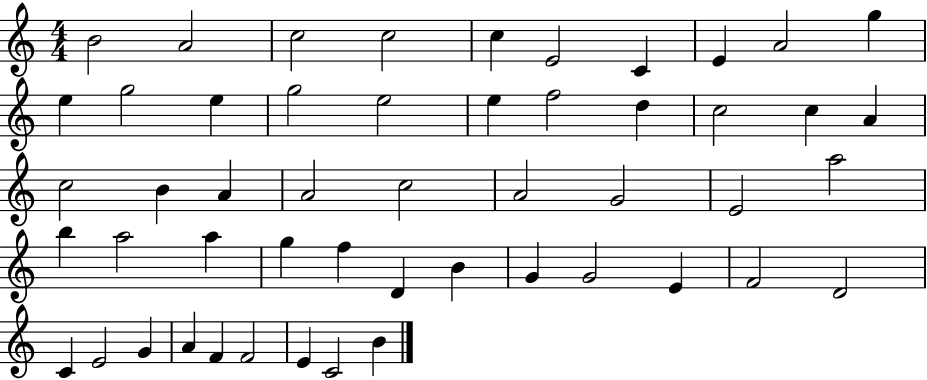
B4/h A4/h C5/h C5/h C5/q E4/h C4/q E4/q A4/h G5/q E5/q G5/h E5/q G5/h E5/h E5/q F5/h D5/q C5/h C5/q A4/q C5/h B4/q A4/q A4/h C5/h A4/h G4/h E4/h A5/h B5/q A5/h A5/q G5/q F5/q D4/q B4/q G4/q G4/h E4/q F4/h D4/h C4/q E4/h G4/q A4/q F4/q F4/h E4/q C4/h B4/q